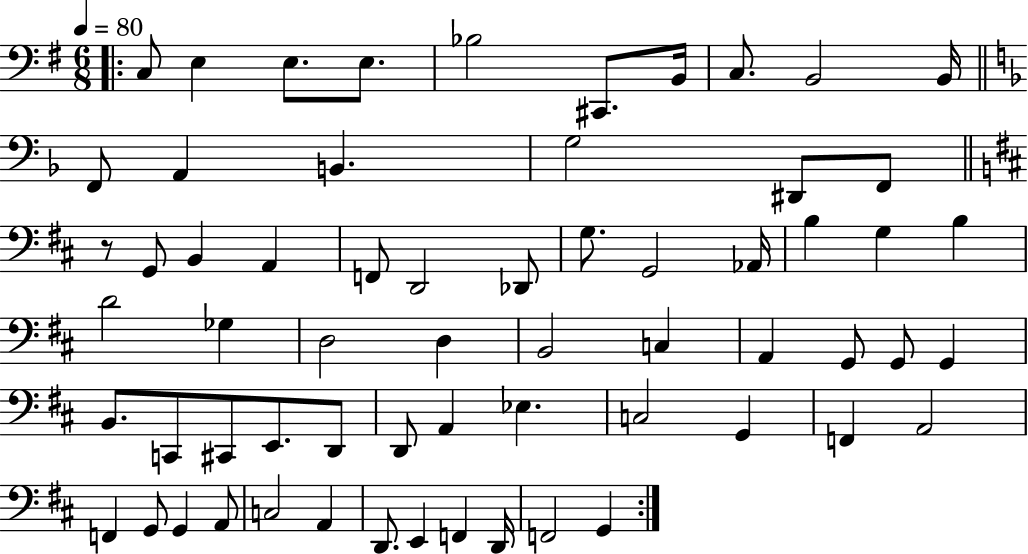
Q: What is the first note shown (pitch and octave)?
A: C3